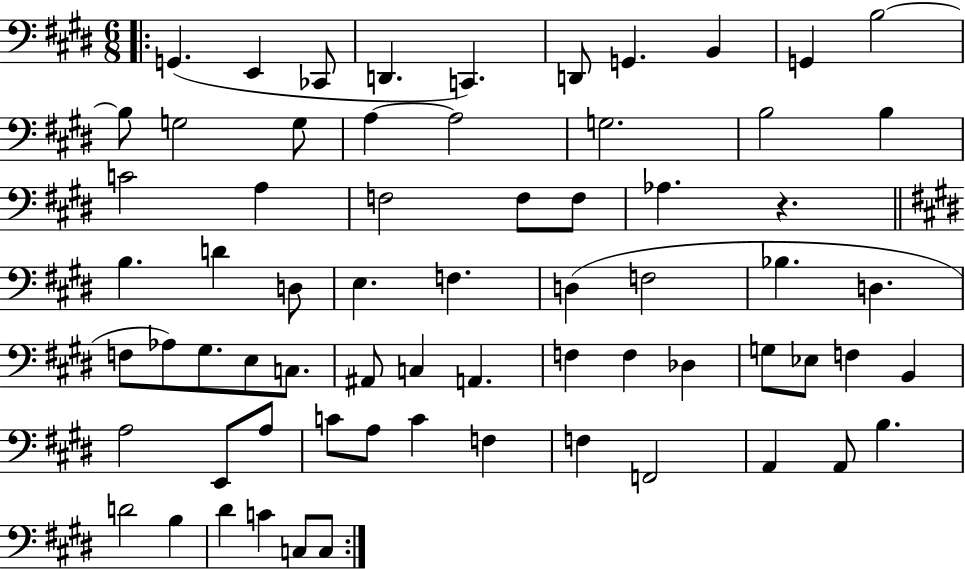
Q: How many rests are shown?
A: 1